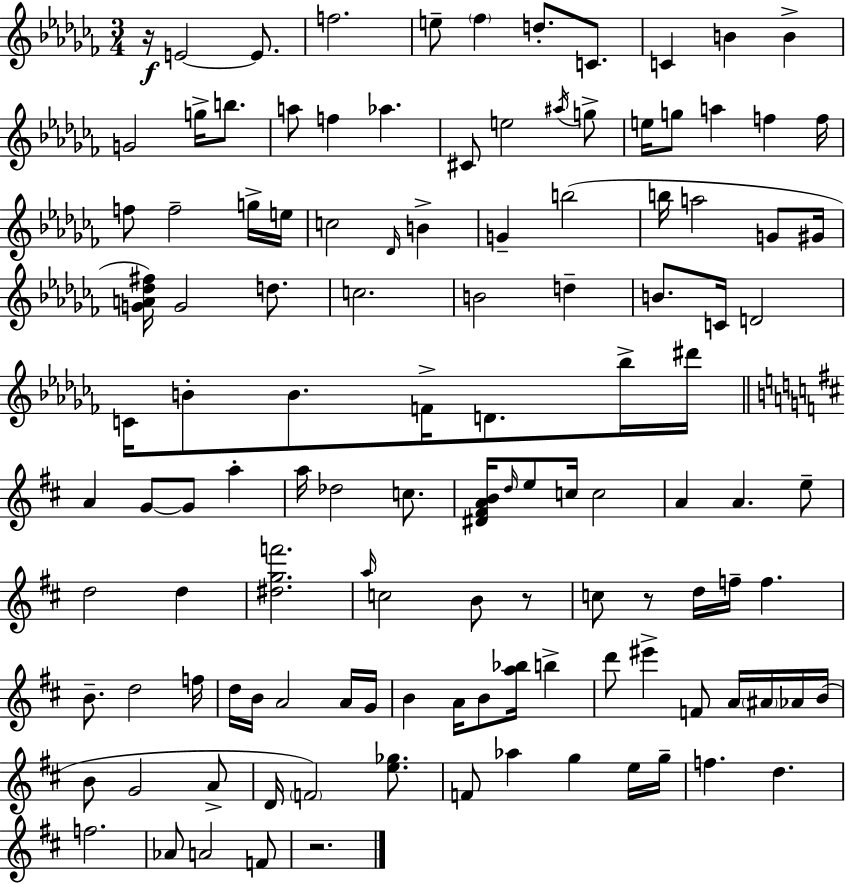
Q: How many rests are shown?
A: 4